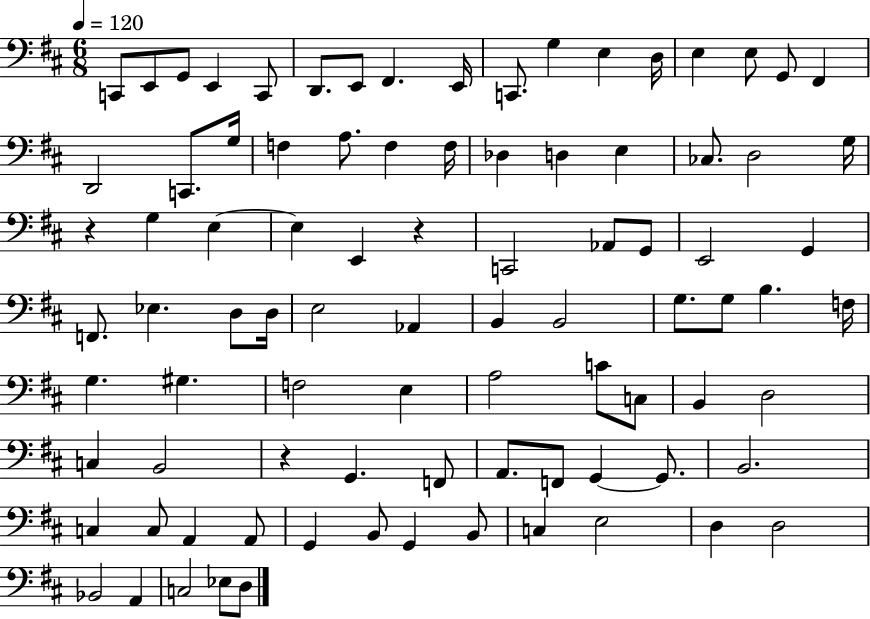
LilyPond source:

{
  \clef bass
  \numericTimeSignature
  \time 6/8
  \key d \major
  \tempo 4 = 120
  c,8 e,8 g,8 e,4 c,8 | d,8. e,8 fis,4. e,16 | c,8. g4 e4 d16 | e4 e8 g,8 fis,4 | \break d,2 c,8. g16 | f4 a8. f4 f16 | des4 d4 e4 | ces8. d2 g16 | \break r4 g4 e4~ | e4 e,4 r4 | c,2 aes,8 g,8 | e,2 g,4 | \break f,8. ees4. d8 d16 | e2 aes,4 | b,4 b,2 | g8. g8 b4. f16 | \break g4. gis4. | f2 e4 | a2 c'8 c8 | b,4 d2 | \break c4 b,2 | r4 g,4. f,8 | a,8. f,8 g,4~ g,8. | b,2. | \break c4 c8 a,4 a,8 | g,4 b,8 g,4 b,8 | c4 e2 | d4 d2 | \break bes,2 a,4 | c2 ees8 d8 | \bar "|."
}